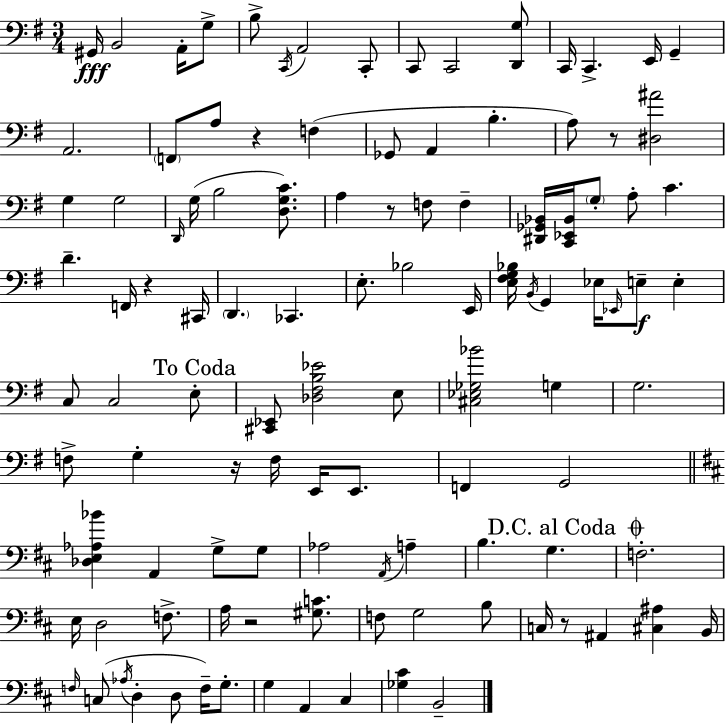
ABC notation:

X:1
T:
M:3/4
L:1/8
K:Em clef=bass
!fff!^G,,/2 B,,4 .A,,/2 !accent!=G, | !accent!B, {/C,,/2} A,,4 .C,, | C,, C,,4 [D,,G,] | C,,/2 !accent!C,,3 E,,/2 !tenuto!G,,2 |
A,,6 | =F,, A, z2 (=F,2 | _G,, A,,2 .B,3 | A,) z [^D,^A]4 |
G,2 G,4 | {D,,/2} (G,/2 B,4 [D,G,C]3/2) | A,2 z =F, !tenuto!=F,2 | [^D,,_G,,_B,,]/2 [C,,_E,,_B,,]/2 .=G, .A, C3 |
!tenuto!D3 =F,,/2 z2 ^C,,/2 | D,,3 _C,,3 | .E,3/2 _B,4 E,,/2 | [E,F,G,_B,]/2 {/=B,,/2} G,,2 _E,/2 {_E,,/2} !f!!tenuto!=E, .=E,2 |
C, C,4 .E, "^To Coda"| [^C,,_E,,] [_D,F,B,_E]4 =E, | [^C,_E,_G,_B]4 =G,2 | G,6 |
!accent!=F, .G,2 z/2 =F,/2 E,,/2 E,,3/2 | =F,,2 G,,4 ||
K:D clef=bass
[_D,E,_A,_B]2 =A,,2 !accent!G, G, | _A,4 {/=A,,/2} !tenuto!=A,2 | B,3 G,3 "^D.C. al Coda"| !coda!.=F,6 |
E,/2 D,4 !accent!=F,3/2 | A,/2 z4 [^G,=C]3/2 | =F, G,4 B, | =C,/2 z ^A,,2 [^C,^A,]2 B,,/2 |
{=F,/2} (=C, {/_A,/2} .D,2 D, !tenuto!=F,/2) .G,3/2 | G,2 A,,2 C,2 | [_G,C]2 !tenuto!B,,4 |]